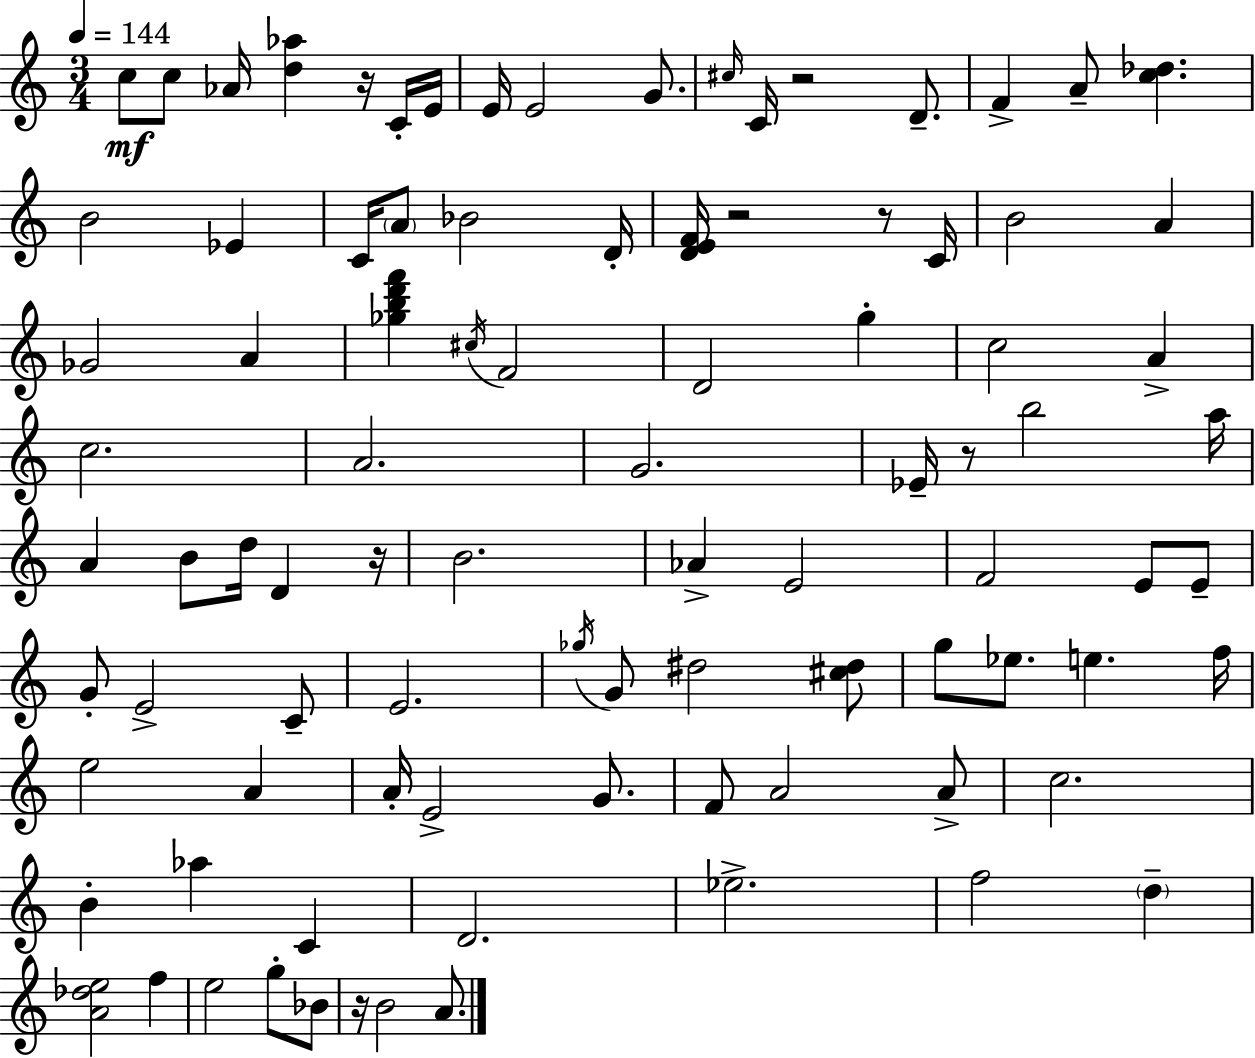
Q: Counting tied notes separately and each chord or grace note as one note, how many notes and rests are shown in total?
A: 92